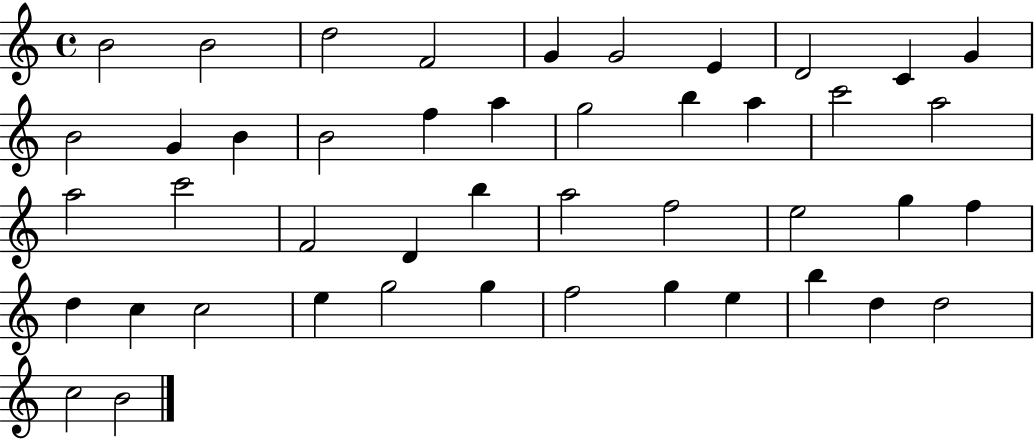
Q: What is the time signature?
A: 4/4